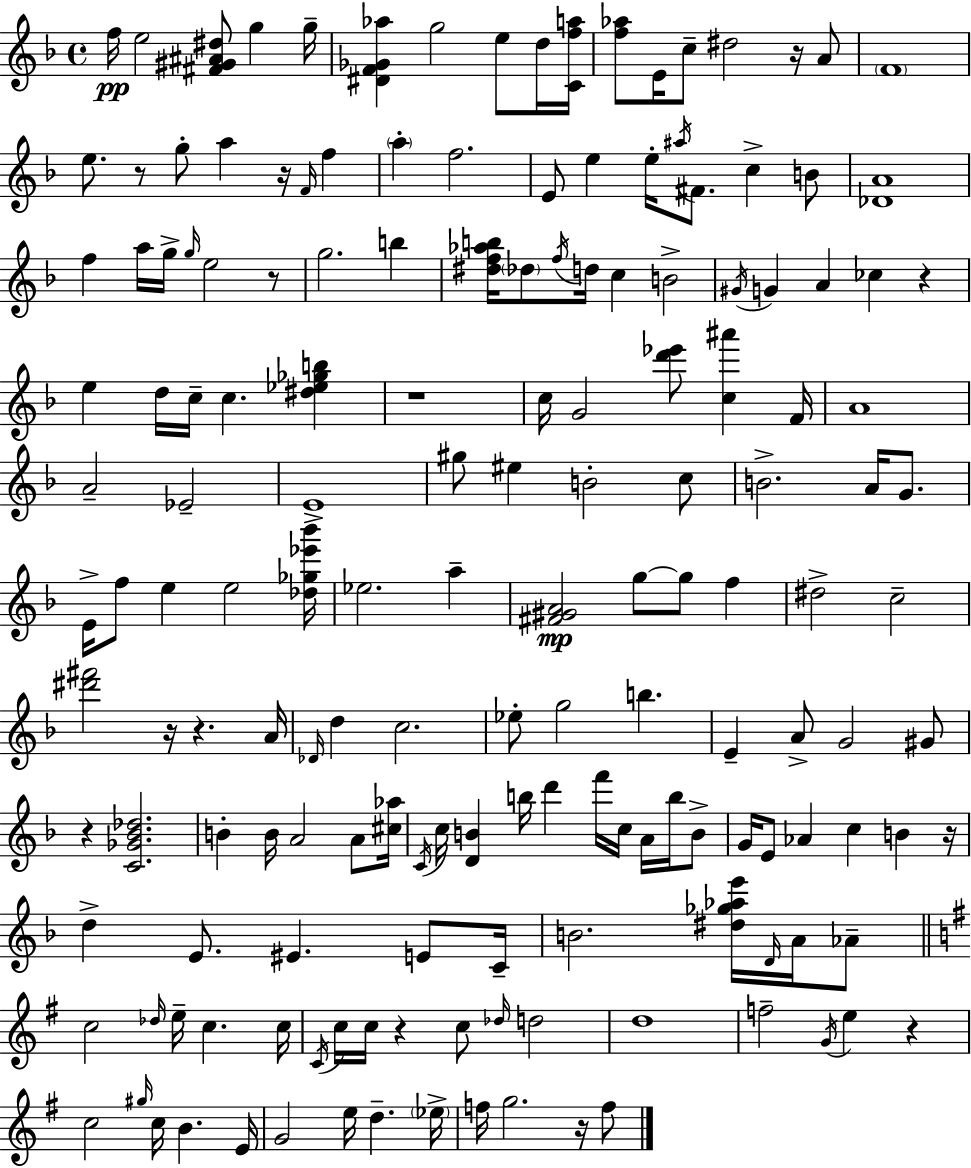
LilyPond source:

{
  \clef treble
  \time 4/4
  \defaultTimeSignature
  \key f \major
  f''16\pp e''2 <fis' gis' ais' dis''>8 g''4 g''16-- | <dis' f' ges' aes''>4 g''2 e''8 d''16 <c' f'' a''>16 | <f'' aes''>8 e'16 c''8-- dis''2 r16 a'8 | \parenthesize f'1 | \break e''8. r8 g''8-. a''4 r16 \grace { f'16 } f''4 | \parenthesize a''4-. f''2. | e'8 e''4 e''16-. \acciaccatura { ais''16 } fis'8. c''4-> b'8 | <des' a'>1 | \break f''4 a''16 g''16-> \grace { g''16 } e''2 r8 | g''2. b''4 | <dis'' f'' aes'' b''>16 \parenthesize des''8 \acciaccatura { f''16 } d''16 c''4 b'2-> | \acciaccatura { gis'16 } g'4 a'4 ces''4 r4 | \break e''4 d''16 c''16-- c''4. <dis'' ees'' ges'' b''>4 | r1 | c''16 g'2 <d''' ees'''>8 <c'' ais'''>4 f'16 | a'1 | \break a'2-- ees'2-- | e'1-> | gis''8 eis''4 b'2-. c''8 | b'2.-> a'16 g'8. | \break e'16-> f''8 e''4 e''2 <des'' ges'' ees''' bes'''>16 | ees''2. a''4-- | <fis' gis' a'>2\mp g''8~ g''8 f''4 | dis''2-> c''2-- | \break <dis''' fis'''>2 r16 r4. a'16 | \grace { des'16 } d''4 c''2. | ees''8-. g''2 b''4. | e'4-- a'8-> g'2 gis'8 | \break r4 <c' ges' bes' des''>2. | b'4-. b'16 a'2 a'8 <cis'' aes''>16 | \acciaccatura { c'16 } c''16 <d' b'>4 b''16 d'''4 f'''16 c''16 a'16 b''16 b'8-> | g'16 e'8 aes'4 c''4 b'4 r16 | \break d''4-> e'8. eis'4. e'8 c'16-- | b'2. <dis'' ges'' aes'' e'''>16 \grace { d'16 } a'16 aes'8-- | \bar "||" \break \key e \minor c''2 \grace { des''16 } e''16-- c''4. c''16 | \acciaccatura { c'16 } c''16 c''16 r4 c''8 \grace { des''16 } d''2 | d''1 | f''2-- \acciaccatura { g'16 } e''4 r4 | \break c''2 \grace { gis''16 } c''16 b'4. e'16 | g'2 e''16 d''4.-- \parenthesize ees''16-> | f''16 g''2. r16 f''8 | \bar "|."
}